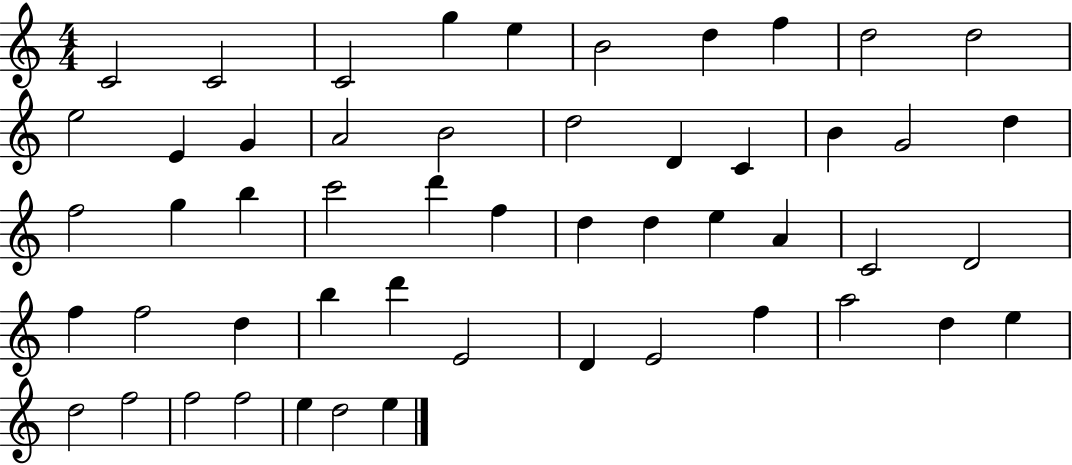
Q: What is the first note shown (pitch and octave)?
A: C4